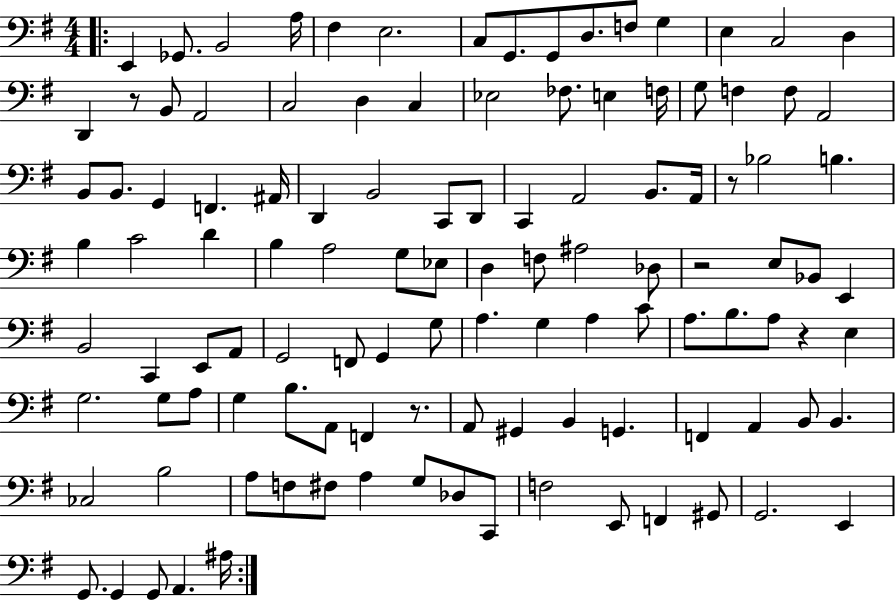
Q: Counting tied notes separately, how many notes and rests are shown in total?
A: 114